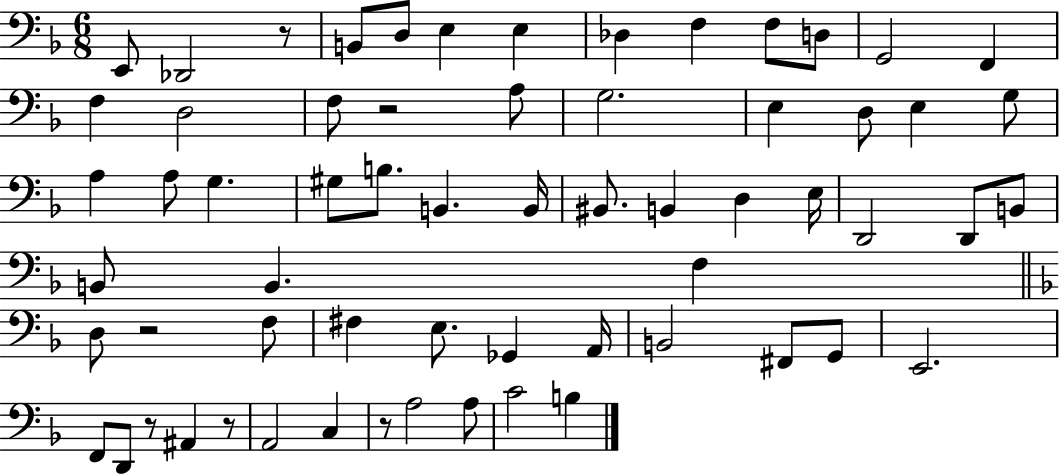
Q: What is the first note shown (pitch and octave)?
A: E2